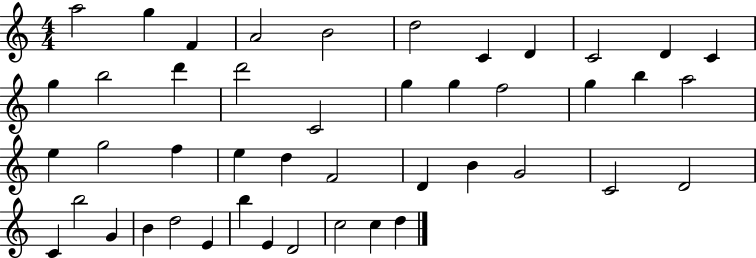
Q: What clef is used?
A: treble